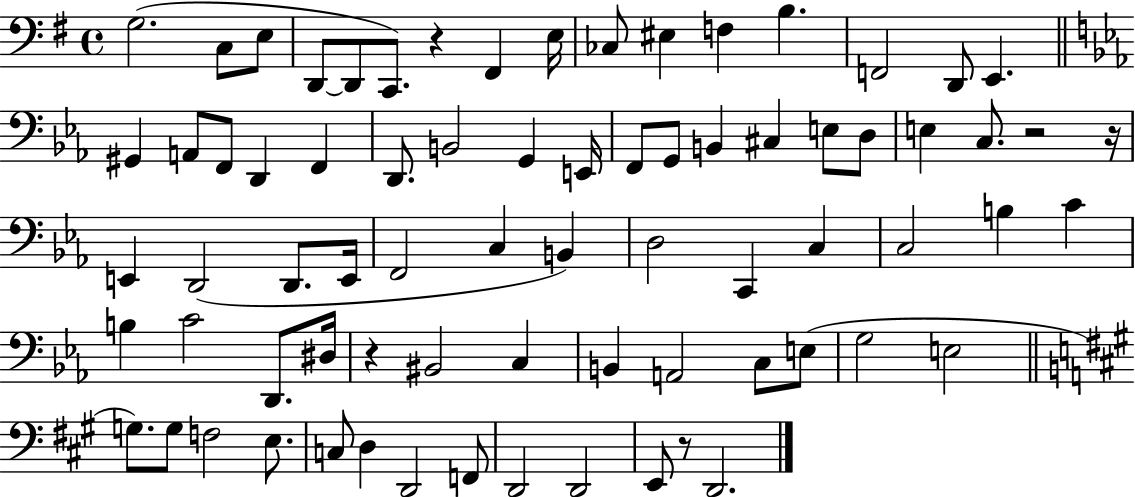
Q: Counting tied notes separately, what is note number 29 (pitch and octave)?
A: E3